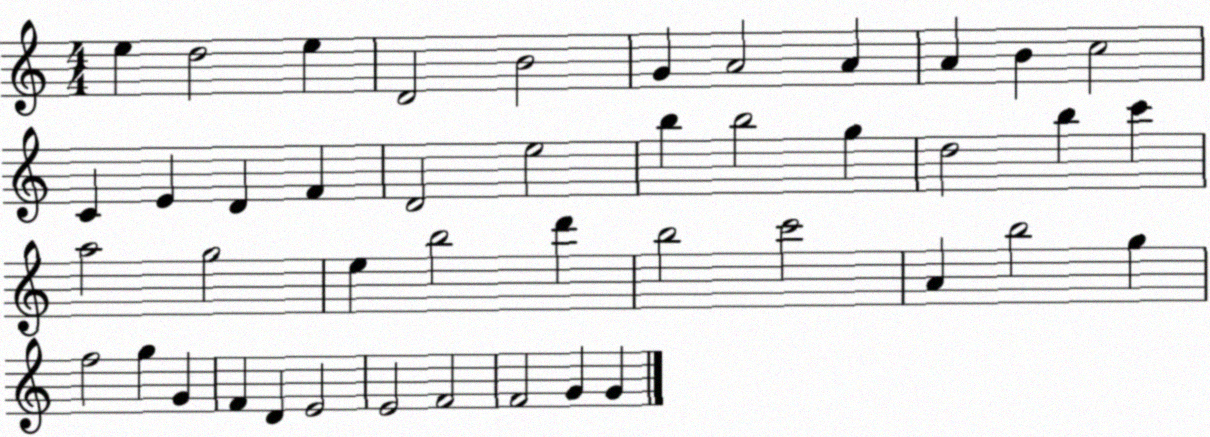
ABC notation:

X:1
T:
M:4/4
L:1/8
K:C
e2 d4 e2 | D4 B4 | G2 A4 A2 | A2 B2 c4 |
C2 E2 D2 F2 | D4 e4 | b2 b4 g2 | d4 b2 c'2 |
a4 g4 | e2 b4 d'2 | b4 c'4 | A2 b4 g2 |
f4 g2 G2 | F2 D2 E4 | E4 F4 | F4 G2 G2 |]